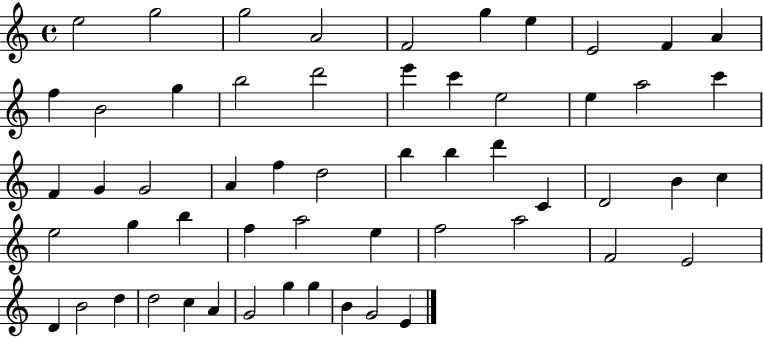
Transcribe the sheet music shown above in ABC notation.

X:1
T:
M:C
L:1/8
K:C
e4 g4 | g4 A4 | F4 g2 e2 | E4 F2 A2 |
f2 B4 g2 | b4 d'4 | e'2 c'2 e4 | e2 a4 c'2 |
F2 G2 G4 | A2 f2 d4 | b2 b2 d'2 C2 | D4 B2 c2 |
e4 g2 b2 | f2 a4 e2 | f4 a4 | F4 E4 |
D2 B4 d2 | d4 c2 A2 | G4 g2 g2 | B2 G4 E2 |]